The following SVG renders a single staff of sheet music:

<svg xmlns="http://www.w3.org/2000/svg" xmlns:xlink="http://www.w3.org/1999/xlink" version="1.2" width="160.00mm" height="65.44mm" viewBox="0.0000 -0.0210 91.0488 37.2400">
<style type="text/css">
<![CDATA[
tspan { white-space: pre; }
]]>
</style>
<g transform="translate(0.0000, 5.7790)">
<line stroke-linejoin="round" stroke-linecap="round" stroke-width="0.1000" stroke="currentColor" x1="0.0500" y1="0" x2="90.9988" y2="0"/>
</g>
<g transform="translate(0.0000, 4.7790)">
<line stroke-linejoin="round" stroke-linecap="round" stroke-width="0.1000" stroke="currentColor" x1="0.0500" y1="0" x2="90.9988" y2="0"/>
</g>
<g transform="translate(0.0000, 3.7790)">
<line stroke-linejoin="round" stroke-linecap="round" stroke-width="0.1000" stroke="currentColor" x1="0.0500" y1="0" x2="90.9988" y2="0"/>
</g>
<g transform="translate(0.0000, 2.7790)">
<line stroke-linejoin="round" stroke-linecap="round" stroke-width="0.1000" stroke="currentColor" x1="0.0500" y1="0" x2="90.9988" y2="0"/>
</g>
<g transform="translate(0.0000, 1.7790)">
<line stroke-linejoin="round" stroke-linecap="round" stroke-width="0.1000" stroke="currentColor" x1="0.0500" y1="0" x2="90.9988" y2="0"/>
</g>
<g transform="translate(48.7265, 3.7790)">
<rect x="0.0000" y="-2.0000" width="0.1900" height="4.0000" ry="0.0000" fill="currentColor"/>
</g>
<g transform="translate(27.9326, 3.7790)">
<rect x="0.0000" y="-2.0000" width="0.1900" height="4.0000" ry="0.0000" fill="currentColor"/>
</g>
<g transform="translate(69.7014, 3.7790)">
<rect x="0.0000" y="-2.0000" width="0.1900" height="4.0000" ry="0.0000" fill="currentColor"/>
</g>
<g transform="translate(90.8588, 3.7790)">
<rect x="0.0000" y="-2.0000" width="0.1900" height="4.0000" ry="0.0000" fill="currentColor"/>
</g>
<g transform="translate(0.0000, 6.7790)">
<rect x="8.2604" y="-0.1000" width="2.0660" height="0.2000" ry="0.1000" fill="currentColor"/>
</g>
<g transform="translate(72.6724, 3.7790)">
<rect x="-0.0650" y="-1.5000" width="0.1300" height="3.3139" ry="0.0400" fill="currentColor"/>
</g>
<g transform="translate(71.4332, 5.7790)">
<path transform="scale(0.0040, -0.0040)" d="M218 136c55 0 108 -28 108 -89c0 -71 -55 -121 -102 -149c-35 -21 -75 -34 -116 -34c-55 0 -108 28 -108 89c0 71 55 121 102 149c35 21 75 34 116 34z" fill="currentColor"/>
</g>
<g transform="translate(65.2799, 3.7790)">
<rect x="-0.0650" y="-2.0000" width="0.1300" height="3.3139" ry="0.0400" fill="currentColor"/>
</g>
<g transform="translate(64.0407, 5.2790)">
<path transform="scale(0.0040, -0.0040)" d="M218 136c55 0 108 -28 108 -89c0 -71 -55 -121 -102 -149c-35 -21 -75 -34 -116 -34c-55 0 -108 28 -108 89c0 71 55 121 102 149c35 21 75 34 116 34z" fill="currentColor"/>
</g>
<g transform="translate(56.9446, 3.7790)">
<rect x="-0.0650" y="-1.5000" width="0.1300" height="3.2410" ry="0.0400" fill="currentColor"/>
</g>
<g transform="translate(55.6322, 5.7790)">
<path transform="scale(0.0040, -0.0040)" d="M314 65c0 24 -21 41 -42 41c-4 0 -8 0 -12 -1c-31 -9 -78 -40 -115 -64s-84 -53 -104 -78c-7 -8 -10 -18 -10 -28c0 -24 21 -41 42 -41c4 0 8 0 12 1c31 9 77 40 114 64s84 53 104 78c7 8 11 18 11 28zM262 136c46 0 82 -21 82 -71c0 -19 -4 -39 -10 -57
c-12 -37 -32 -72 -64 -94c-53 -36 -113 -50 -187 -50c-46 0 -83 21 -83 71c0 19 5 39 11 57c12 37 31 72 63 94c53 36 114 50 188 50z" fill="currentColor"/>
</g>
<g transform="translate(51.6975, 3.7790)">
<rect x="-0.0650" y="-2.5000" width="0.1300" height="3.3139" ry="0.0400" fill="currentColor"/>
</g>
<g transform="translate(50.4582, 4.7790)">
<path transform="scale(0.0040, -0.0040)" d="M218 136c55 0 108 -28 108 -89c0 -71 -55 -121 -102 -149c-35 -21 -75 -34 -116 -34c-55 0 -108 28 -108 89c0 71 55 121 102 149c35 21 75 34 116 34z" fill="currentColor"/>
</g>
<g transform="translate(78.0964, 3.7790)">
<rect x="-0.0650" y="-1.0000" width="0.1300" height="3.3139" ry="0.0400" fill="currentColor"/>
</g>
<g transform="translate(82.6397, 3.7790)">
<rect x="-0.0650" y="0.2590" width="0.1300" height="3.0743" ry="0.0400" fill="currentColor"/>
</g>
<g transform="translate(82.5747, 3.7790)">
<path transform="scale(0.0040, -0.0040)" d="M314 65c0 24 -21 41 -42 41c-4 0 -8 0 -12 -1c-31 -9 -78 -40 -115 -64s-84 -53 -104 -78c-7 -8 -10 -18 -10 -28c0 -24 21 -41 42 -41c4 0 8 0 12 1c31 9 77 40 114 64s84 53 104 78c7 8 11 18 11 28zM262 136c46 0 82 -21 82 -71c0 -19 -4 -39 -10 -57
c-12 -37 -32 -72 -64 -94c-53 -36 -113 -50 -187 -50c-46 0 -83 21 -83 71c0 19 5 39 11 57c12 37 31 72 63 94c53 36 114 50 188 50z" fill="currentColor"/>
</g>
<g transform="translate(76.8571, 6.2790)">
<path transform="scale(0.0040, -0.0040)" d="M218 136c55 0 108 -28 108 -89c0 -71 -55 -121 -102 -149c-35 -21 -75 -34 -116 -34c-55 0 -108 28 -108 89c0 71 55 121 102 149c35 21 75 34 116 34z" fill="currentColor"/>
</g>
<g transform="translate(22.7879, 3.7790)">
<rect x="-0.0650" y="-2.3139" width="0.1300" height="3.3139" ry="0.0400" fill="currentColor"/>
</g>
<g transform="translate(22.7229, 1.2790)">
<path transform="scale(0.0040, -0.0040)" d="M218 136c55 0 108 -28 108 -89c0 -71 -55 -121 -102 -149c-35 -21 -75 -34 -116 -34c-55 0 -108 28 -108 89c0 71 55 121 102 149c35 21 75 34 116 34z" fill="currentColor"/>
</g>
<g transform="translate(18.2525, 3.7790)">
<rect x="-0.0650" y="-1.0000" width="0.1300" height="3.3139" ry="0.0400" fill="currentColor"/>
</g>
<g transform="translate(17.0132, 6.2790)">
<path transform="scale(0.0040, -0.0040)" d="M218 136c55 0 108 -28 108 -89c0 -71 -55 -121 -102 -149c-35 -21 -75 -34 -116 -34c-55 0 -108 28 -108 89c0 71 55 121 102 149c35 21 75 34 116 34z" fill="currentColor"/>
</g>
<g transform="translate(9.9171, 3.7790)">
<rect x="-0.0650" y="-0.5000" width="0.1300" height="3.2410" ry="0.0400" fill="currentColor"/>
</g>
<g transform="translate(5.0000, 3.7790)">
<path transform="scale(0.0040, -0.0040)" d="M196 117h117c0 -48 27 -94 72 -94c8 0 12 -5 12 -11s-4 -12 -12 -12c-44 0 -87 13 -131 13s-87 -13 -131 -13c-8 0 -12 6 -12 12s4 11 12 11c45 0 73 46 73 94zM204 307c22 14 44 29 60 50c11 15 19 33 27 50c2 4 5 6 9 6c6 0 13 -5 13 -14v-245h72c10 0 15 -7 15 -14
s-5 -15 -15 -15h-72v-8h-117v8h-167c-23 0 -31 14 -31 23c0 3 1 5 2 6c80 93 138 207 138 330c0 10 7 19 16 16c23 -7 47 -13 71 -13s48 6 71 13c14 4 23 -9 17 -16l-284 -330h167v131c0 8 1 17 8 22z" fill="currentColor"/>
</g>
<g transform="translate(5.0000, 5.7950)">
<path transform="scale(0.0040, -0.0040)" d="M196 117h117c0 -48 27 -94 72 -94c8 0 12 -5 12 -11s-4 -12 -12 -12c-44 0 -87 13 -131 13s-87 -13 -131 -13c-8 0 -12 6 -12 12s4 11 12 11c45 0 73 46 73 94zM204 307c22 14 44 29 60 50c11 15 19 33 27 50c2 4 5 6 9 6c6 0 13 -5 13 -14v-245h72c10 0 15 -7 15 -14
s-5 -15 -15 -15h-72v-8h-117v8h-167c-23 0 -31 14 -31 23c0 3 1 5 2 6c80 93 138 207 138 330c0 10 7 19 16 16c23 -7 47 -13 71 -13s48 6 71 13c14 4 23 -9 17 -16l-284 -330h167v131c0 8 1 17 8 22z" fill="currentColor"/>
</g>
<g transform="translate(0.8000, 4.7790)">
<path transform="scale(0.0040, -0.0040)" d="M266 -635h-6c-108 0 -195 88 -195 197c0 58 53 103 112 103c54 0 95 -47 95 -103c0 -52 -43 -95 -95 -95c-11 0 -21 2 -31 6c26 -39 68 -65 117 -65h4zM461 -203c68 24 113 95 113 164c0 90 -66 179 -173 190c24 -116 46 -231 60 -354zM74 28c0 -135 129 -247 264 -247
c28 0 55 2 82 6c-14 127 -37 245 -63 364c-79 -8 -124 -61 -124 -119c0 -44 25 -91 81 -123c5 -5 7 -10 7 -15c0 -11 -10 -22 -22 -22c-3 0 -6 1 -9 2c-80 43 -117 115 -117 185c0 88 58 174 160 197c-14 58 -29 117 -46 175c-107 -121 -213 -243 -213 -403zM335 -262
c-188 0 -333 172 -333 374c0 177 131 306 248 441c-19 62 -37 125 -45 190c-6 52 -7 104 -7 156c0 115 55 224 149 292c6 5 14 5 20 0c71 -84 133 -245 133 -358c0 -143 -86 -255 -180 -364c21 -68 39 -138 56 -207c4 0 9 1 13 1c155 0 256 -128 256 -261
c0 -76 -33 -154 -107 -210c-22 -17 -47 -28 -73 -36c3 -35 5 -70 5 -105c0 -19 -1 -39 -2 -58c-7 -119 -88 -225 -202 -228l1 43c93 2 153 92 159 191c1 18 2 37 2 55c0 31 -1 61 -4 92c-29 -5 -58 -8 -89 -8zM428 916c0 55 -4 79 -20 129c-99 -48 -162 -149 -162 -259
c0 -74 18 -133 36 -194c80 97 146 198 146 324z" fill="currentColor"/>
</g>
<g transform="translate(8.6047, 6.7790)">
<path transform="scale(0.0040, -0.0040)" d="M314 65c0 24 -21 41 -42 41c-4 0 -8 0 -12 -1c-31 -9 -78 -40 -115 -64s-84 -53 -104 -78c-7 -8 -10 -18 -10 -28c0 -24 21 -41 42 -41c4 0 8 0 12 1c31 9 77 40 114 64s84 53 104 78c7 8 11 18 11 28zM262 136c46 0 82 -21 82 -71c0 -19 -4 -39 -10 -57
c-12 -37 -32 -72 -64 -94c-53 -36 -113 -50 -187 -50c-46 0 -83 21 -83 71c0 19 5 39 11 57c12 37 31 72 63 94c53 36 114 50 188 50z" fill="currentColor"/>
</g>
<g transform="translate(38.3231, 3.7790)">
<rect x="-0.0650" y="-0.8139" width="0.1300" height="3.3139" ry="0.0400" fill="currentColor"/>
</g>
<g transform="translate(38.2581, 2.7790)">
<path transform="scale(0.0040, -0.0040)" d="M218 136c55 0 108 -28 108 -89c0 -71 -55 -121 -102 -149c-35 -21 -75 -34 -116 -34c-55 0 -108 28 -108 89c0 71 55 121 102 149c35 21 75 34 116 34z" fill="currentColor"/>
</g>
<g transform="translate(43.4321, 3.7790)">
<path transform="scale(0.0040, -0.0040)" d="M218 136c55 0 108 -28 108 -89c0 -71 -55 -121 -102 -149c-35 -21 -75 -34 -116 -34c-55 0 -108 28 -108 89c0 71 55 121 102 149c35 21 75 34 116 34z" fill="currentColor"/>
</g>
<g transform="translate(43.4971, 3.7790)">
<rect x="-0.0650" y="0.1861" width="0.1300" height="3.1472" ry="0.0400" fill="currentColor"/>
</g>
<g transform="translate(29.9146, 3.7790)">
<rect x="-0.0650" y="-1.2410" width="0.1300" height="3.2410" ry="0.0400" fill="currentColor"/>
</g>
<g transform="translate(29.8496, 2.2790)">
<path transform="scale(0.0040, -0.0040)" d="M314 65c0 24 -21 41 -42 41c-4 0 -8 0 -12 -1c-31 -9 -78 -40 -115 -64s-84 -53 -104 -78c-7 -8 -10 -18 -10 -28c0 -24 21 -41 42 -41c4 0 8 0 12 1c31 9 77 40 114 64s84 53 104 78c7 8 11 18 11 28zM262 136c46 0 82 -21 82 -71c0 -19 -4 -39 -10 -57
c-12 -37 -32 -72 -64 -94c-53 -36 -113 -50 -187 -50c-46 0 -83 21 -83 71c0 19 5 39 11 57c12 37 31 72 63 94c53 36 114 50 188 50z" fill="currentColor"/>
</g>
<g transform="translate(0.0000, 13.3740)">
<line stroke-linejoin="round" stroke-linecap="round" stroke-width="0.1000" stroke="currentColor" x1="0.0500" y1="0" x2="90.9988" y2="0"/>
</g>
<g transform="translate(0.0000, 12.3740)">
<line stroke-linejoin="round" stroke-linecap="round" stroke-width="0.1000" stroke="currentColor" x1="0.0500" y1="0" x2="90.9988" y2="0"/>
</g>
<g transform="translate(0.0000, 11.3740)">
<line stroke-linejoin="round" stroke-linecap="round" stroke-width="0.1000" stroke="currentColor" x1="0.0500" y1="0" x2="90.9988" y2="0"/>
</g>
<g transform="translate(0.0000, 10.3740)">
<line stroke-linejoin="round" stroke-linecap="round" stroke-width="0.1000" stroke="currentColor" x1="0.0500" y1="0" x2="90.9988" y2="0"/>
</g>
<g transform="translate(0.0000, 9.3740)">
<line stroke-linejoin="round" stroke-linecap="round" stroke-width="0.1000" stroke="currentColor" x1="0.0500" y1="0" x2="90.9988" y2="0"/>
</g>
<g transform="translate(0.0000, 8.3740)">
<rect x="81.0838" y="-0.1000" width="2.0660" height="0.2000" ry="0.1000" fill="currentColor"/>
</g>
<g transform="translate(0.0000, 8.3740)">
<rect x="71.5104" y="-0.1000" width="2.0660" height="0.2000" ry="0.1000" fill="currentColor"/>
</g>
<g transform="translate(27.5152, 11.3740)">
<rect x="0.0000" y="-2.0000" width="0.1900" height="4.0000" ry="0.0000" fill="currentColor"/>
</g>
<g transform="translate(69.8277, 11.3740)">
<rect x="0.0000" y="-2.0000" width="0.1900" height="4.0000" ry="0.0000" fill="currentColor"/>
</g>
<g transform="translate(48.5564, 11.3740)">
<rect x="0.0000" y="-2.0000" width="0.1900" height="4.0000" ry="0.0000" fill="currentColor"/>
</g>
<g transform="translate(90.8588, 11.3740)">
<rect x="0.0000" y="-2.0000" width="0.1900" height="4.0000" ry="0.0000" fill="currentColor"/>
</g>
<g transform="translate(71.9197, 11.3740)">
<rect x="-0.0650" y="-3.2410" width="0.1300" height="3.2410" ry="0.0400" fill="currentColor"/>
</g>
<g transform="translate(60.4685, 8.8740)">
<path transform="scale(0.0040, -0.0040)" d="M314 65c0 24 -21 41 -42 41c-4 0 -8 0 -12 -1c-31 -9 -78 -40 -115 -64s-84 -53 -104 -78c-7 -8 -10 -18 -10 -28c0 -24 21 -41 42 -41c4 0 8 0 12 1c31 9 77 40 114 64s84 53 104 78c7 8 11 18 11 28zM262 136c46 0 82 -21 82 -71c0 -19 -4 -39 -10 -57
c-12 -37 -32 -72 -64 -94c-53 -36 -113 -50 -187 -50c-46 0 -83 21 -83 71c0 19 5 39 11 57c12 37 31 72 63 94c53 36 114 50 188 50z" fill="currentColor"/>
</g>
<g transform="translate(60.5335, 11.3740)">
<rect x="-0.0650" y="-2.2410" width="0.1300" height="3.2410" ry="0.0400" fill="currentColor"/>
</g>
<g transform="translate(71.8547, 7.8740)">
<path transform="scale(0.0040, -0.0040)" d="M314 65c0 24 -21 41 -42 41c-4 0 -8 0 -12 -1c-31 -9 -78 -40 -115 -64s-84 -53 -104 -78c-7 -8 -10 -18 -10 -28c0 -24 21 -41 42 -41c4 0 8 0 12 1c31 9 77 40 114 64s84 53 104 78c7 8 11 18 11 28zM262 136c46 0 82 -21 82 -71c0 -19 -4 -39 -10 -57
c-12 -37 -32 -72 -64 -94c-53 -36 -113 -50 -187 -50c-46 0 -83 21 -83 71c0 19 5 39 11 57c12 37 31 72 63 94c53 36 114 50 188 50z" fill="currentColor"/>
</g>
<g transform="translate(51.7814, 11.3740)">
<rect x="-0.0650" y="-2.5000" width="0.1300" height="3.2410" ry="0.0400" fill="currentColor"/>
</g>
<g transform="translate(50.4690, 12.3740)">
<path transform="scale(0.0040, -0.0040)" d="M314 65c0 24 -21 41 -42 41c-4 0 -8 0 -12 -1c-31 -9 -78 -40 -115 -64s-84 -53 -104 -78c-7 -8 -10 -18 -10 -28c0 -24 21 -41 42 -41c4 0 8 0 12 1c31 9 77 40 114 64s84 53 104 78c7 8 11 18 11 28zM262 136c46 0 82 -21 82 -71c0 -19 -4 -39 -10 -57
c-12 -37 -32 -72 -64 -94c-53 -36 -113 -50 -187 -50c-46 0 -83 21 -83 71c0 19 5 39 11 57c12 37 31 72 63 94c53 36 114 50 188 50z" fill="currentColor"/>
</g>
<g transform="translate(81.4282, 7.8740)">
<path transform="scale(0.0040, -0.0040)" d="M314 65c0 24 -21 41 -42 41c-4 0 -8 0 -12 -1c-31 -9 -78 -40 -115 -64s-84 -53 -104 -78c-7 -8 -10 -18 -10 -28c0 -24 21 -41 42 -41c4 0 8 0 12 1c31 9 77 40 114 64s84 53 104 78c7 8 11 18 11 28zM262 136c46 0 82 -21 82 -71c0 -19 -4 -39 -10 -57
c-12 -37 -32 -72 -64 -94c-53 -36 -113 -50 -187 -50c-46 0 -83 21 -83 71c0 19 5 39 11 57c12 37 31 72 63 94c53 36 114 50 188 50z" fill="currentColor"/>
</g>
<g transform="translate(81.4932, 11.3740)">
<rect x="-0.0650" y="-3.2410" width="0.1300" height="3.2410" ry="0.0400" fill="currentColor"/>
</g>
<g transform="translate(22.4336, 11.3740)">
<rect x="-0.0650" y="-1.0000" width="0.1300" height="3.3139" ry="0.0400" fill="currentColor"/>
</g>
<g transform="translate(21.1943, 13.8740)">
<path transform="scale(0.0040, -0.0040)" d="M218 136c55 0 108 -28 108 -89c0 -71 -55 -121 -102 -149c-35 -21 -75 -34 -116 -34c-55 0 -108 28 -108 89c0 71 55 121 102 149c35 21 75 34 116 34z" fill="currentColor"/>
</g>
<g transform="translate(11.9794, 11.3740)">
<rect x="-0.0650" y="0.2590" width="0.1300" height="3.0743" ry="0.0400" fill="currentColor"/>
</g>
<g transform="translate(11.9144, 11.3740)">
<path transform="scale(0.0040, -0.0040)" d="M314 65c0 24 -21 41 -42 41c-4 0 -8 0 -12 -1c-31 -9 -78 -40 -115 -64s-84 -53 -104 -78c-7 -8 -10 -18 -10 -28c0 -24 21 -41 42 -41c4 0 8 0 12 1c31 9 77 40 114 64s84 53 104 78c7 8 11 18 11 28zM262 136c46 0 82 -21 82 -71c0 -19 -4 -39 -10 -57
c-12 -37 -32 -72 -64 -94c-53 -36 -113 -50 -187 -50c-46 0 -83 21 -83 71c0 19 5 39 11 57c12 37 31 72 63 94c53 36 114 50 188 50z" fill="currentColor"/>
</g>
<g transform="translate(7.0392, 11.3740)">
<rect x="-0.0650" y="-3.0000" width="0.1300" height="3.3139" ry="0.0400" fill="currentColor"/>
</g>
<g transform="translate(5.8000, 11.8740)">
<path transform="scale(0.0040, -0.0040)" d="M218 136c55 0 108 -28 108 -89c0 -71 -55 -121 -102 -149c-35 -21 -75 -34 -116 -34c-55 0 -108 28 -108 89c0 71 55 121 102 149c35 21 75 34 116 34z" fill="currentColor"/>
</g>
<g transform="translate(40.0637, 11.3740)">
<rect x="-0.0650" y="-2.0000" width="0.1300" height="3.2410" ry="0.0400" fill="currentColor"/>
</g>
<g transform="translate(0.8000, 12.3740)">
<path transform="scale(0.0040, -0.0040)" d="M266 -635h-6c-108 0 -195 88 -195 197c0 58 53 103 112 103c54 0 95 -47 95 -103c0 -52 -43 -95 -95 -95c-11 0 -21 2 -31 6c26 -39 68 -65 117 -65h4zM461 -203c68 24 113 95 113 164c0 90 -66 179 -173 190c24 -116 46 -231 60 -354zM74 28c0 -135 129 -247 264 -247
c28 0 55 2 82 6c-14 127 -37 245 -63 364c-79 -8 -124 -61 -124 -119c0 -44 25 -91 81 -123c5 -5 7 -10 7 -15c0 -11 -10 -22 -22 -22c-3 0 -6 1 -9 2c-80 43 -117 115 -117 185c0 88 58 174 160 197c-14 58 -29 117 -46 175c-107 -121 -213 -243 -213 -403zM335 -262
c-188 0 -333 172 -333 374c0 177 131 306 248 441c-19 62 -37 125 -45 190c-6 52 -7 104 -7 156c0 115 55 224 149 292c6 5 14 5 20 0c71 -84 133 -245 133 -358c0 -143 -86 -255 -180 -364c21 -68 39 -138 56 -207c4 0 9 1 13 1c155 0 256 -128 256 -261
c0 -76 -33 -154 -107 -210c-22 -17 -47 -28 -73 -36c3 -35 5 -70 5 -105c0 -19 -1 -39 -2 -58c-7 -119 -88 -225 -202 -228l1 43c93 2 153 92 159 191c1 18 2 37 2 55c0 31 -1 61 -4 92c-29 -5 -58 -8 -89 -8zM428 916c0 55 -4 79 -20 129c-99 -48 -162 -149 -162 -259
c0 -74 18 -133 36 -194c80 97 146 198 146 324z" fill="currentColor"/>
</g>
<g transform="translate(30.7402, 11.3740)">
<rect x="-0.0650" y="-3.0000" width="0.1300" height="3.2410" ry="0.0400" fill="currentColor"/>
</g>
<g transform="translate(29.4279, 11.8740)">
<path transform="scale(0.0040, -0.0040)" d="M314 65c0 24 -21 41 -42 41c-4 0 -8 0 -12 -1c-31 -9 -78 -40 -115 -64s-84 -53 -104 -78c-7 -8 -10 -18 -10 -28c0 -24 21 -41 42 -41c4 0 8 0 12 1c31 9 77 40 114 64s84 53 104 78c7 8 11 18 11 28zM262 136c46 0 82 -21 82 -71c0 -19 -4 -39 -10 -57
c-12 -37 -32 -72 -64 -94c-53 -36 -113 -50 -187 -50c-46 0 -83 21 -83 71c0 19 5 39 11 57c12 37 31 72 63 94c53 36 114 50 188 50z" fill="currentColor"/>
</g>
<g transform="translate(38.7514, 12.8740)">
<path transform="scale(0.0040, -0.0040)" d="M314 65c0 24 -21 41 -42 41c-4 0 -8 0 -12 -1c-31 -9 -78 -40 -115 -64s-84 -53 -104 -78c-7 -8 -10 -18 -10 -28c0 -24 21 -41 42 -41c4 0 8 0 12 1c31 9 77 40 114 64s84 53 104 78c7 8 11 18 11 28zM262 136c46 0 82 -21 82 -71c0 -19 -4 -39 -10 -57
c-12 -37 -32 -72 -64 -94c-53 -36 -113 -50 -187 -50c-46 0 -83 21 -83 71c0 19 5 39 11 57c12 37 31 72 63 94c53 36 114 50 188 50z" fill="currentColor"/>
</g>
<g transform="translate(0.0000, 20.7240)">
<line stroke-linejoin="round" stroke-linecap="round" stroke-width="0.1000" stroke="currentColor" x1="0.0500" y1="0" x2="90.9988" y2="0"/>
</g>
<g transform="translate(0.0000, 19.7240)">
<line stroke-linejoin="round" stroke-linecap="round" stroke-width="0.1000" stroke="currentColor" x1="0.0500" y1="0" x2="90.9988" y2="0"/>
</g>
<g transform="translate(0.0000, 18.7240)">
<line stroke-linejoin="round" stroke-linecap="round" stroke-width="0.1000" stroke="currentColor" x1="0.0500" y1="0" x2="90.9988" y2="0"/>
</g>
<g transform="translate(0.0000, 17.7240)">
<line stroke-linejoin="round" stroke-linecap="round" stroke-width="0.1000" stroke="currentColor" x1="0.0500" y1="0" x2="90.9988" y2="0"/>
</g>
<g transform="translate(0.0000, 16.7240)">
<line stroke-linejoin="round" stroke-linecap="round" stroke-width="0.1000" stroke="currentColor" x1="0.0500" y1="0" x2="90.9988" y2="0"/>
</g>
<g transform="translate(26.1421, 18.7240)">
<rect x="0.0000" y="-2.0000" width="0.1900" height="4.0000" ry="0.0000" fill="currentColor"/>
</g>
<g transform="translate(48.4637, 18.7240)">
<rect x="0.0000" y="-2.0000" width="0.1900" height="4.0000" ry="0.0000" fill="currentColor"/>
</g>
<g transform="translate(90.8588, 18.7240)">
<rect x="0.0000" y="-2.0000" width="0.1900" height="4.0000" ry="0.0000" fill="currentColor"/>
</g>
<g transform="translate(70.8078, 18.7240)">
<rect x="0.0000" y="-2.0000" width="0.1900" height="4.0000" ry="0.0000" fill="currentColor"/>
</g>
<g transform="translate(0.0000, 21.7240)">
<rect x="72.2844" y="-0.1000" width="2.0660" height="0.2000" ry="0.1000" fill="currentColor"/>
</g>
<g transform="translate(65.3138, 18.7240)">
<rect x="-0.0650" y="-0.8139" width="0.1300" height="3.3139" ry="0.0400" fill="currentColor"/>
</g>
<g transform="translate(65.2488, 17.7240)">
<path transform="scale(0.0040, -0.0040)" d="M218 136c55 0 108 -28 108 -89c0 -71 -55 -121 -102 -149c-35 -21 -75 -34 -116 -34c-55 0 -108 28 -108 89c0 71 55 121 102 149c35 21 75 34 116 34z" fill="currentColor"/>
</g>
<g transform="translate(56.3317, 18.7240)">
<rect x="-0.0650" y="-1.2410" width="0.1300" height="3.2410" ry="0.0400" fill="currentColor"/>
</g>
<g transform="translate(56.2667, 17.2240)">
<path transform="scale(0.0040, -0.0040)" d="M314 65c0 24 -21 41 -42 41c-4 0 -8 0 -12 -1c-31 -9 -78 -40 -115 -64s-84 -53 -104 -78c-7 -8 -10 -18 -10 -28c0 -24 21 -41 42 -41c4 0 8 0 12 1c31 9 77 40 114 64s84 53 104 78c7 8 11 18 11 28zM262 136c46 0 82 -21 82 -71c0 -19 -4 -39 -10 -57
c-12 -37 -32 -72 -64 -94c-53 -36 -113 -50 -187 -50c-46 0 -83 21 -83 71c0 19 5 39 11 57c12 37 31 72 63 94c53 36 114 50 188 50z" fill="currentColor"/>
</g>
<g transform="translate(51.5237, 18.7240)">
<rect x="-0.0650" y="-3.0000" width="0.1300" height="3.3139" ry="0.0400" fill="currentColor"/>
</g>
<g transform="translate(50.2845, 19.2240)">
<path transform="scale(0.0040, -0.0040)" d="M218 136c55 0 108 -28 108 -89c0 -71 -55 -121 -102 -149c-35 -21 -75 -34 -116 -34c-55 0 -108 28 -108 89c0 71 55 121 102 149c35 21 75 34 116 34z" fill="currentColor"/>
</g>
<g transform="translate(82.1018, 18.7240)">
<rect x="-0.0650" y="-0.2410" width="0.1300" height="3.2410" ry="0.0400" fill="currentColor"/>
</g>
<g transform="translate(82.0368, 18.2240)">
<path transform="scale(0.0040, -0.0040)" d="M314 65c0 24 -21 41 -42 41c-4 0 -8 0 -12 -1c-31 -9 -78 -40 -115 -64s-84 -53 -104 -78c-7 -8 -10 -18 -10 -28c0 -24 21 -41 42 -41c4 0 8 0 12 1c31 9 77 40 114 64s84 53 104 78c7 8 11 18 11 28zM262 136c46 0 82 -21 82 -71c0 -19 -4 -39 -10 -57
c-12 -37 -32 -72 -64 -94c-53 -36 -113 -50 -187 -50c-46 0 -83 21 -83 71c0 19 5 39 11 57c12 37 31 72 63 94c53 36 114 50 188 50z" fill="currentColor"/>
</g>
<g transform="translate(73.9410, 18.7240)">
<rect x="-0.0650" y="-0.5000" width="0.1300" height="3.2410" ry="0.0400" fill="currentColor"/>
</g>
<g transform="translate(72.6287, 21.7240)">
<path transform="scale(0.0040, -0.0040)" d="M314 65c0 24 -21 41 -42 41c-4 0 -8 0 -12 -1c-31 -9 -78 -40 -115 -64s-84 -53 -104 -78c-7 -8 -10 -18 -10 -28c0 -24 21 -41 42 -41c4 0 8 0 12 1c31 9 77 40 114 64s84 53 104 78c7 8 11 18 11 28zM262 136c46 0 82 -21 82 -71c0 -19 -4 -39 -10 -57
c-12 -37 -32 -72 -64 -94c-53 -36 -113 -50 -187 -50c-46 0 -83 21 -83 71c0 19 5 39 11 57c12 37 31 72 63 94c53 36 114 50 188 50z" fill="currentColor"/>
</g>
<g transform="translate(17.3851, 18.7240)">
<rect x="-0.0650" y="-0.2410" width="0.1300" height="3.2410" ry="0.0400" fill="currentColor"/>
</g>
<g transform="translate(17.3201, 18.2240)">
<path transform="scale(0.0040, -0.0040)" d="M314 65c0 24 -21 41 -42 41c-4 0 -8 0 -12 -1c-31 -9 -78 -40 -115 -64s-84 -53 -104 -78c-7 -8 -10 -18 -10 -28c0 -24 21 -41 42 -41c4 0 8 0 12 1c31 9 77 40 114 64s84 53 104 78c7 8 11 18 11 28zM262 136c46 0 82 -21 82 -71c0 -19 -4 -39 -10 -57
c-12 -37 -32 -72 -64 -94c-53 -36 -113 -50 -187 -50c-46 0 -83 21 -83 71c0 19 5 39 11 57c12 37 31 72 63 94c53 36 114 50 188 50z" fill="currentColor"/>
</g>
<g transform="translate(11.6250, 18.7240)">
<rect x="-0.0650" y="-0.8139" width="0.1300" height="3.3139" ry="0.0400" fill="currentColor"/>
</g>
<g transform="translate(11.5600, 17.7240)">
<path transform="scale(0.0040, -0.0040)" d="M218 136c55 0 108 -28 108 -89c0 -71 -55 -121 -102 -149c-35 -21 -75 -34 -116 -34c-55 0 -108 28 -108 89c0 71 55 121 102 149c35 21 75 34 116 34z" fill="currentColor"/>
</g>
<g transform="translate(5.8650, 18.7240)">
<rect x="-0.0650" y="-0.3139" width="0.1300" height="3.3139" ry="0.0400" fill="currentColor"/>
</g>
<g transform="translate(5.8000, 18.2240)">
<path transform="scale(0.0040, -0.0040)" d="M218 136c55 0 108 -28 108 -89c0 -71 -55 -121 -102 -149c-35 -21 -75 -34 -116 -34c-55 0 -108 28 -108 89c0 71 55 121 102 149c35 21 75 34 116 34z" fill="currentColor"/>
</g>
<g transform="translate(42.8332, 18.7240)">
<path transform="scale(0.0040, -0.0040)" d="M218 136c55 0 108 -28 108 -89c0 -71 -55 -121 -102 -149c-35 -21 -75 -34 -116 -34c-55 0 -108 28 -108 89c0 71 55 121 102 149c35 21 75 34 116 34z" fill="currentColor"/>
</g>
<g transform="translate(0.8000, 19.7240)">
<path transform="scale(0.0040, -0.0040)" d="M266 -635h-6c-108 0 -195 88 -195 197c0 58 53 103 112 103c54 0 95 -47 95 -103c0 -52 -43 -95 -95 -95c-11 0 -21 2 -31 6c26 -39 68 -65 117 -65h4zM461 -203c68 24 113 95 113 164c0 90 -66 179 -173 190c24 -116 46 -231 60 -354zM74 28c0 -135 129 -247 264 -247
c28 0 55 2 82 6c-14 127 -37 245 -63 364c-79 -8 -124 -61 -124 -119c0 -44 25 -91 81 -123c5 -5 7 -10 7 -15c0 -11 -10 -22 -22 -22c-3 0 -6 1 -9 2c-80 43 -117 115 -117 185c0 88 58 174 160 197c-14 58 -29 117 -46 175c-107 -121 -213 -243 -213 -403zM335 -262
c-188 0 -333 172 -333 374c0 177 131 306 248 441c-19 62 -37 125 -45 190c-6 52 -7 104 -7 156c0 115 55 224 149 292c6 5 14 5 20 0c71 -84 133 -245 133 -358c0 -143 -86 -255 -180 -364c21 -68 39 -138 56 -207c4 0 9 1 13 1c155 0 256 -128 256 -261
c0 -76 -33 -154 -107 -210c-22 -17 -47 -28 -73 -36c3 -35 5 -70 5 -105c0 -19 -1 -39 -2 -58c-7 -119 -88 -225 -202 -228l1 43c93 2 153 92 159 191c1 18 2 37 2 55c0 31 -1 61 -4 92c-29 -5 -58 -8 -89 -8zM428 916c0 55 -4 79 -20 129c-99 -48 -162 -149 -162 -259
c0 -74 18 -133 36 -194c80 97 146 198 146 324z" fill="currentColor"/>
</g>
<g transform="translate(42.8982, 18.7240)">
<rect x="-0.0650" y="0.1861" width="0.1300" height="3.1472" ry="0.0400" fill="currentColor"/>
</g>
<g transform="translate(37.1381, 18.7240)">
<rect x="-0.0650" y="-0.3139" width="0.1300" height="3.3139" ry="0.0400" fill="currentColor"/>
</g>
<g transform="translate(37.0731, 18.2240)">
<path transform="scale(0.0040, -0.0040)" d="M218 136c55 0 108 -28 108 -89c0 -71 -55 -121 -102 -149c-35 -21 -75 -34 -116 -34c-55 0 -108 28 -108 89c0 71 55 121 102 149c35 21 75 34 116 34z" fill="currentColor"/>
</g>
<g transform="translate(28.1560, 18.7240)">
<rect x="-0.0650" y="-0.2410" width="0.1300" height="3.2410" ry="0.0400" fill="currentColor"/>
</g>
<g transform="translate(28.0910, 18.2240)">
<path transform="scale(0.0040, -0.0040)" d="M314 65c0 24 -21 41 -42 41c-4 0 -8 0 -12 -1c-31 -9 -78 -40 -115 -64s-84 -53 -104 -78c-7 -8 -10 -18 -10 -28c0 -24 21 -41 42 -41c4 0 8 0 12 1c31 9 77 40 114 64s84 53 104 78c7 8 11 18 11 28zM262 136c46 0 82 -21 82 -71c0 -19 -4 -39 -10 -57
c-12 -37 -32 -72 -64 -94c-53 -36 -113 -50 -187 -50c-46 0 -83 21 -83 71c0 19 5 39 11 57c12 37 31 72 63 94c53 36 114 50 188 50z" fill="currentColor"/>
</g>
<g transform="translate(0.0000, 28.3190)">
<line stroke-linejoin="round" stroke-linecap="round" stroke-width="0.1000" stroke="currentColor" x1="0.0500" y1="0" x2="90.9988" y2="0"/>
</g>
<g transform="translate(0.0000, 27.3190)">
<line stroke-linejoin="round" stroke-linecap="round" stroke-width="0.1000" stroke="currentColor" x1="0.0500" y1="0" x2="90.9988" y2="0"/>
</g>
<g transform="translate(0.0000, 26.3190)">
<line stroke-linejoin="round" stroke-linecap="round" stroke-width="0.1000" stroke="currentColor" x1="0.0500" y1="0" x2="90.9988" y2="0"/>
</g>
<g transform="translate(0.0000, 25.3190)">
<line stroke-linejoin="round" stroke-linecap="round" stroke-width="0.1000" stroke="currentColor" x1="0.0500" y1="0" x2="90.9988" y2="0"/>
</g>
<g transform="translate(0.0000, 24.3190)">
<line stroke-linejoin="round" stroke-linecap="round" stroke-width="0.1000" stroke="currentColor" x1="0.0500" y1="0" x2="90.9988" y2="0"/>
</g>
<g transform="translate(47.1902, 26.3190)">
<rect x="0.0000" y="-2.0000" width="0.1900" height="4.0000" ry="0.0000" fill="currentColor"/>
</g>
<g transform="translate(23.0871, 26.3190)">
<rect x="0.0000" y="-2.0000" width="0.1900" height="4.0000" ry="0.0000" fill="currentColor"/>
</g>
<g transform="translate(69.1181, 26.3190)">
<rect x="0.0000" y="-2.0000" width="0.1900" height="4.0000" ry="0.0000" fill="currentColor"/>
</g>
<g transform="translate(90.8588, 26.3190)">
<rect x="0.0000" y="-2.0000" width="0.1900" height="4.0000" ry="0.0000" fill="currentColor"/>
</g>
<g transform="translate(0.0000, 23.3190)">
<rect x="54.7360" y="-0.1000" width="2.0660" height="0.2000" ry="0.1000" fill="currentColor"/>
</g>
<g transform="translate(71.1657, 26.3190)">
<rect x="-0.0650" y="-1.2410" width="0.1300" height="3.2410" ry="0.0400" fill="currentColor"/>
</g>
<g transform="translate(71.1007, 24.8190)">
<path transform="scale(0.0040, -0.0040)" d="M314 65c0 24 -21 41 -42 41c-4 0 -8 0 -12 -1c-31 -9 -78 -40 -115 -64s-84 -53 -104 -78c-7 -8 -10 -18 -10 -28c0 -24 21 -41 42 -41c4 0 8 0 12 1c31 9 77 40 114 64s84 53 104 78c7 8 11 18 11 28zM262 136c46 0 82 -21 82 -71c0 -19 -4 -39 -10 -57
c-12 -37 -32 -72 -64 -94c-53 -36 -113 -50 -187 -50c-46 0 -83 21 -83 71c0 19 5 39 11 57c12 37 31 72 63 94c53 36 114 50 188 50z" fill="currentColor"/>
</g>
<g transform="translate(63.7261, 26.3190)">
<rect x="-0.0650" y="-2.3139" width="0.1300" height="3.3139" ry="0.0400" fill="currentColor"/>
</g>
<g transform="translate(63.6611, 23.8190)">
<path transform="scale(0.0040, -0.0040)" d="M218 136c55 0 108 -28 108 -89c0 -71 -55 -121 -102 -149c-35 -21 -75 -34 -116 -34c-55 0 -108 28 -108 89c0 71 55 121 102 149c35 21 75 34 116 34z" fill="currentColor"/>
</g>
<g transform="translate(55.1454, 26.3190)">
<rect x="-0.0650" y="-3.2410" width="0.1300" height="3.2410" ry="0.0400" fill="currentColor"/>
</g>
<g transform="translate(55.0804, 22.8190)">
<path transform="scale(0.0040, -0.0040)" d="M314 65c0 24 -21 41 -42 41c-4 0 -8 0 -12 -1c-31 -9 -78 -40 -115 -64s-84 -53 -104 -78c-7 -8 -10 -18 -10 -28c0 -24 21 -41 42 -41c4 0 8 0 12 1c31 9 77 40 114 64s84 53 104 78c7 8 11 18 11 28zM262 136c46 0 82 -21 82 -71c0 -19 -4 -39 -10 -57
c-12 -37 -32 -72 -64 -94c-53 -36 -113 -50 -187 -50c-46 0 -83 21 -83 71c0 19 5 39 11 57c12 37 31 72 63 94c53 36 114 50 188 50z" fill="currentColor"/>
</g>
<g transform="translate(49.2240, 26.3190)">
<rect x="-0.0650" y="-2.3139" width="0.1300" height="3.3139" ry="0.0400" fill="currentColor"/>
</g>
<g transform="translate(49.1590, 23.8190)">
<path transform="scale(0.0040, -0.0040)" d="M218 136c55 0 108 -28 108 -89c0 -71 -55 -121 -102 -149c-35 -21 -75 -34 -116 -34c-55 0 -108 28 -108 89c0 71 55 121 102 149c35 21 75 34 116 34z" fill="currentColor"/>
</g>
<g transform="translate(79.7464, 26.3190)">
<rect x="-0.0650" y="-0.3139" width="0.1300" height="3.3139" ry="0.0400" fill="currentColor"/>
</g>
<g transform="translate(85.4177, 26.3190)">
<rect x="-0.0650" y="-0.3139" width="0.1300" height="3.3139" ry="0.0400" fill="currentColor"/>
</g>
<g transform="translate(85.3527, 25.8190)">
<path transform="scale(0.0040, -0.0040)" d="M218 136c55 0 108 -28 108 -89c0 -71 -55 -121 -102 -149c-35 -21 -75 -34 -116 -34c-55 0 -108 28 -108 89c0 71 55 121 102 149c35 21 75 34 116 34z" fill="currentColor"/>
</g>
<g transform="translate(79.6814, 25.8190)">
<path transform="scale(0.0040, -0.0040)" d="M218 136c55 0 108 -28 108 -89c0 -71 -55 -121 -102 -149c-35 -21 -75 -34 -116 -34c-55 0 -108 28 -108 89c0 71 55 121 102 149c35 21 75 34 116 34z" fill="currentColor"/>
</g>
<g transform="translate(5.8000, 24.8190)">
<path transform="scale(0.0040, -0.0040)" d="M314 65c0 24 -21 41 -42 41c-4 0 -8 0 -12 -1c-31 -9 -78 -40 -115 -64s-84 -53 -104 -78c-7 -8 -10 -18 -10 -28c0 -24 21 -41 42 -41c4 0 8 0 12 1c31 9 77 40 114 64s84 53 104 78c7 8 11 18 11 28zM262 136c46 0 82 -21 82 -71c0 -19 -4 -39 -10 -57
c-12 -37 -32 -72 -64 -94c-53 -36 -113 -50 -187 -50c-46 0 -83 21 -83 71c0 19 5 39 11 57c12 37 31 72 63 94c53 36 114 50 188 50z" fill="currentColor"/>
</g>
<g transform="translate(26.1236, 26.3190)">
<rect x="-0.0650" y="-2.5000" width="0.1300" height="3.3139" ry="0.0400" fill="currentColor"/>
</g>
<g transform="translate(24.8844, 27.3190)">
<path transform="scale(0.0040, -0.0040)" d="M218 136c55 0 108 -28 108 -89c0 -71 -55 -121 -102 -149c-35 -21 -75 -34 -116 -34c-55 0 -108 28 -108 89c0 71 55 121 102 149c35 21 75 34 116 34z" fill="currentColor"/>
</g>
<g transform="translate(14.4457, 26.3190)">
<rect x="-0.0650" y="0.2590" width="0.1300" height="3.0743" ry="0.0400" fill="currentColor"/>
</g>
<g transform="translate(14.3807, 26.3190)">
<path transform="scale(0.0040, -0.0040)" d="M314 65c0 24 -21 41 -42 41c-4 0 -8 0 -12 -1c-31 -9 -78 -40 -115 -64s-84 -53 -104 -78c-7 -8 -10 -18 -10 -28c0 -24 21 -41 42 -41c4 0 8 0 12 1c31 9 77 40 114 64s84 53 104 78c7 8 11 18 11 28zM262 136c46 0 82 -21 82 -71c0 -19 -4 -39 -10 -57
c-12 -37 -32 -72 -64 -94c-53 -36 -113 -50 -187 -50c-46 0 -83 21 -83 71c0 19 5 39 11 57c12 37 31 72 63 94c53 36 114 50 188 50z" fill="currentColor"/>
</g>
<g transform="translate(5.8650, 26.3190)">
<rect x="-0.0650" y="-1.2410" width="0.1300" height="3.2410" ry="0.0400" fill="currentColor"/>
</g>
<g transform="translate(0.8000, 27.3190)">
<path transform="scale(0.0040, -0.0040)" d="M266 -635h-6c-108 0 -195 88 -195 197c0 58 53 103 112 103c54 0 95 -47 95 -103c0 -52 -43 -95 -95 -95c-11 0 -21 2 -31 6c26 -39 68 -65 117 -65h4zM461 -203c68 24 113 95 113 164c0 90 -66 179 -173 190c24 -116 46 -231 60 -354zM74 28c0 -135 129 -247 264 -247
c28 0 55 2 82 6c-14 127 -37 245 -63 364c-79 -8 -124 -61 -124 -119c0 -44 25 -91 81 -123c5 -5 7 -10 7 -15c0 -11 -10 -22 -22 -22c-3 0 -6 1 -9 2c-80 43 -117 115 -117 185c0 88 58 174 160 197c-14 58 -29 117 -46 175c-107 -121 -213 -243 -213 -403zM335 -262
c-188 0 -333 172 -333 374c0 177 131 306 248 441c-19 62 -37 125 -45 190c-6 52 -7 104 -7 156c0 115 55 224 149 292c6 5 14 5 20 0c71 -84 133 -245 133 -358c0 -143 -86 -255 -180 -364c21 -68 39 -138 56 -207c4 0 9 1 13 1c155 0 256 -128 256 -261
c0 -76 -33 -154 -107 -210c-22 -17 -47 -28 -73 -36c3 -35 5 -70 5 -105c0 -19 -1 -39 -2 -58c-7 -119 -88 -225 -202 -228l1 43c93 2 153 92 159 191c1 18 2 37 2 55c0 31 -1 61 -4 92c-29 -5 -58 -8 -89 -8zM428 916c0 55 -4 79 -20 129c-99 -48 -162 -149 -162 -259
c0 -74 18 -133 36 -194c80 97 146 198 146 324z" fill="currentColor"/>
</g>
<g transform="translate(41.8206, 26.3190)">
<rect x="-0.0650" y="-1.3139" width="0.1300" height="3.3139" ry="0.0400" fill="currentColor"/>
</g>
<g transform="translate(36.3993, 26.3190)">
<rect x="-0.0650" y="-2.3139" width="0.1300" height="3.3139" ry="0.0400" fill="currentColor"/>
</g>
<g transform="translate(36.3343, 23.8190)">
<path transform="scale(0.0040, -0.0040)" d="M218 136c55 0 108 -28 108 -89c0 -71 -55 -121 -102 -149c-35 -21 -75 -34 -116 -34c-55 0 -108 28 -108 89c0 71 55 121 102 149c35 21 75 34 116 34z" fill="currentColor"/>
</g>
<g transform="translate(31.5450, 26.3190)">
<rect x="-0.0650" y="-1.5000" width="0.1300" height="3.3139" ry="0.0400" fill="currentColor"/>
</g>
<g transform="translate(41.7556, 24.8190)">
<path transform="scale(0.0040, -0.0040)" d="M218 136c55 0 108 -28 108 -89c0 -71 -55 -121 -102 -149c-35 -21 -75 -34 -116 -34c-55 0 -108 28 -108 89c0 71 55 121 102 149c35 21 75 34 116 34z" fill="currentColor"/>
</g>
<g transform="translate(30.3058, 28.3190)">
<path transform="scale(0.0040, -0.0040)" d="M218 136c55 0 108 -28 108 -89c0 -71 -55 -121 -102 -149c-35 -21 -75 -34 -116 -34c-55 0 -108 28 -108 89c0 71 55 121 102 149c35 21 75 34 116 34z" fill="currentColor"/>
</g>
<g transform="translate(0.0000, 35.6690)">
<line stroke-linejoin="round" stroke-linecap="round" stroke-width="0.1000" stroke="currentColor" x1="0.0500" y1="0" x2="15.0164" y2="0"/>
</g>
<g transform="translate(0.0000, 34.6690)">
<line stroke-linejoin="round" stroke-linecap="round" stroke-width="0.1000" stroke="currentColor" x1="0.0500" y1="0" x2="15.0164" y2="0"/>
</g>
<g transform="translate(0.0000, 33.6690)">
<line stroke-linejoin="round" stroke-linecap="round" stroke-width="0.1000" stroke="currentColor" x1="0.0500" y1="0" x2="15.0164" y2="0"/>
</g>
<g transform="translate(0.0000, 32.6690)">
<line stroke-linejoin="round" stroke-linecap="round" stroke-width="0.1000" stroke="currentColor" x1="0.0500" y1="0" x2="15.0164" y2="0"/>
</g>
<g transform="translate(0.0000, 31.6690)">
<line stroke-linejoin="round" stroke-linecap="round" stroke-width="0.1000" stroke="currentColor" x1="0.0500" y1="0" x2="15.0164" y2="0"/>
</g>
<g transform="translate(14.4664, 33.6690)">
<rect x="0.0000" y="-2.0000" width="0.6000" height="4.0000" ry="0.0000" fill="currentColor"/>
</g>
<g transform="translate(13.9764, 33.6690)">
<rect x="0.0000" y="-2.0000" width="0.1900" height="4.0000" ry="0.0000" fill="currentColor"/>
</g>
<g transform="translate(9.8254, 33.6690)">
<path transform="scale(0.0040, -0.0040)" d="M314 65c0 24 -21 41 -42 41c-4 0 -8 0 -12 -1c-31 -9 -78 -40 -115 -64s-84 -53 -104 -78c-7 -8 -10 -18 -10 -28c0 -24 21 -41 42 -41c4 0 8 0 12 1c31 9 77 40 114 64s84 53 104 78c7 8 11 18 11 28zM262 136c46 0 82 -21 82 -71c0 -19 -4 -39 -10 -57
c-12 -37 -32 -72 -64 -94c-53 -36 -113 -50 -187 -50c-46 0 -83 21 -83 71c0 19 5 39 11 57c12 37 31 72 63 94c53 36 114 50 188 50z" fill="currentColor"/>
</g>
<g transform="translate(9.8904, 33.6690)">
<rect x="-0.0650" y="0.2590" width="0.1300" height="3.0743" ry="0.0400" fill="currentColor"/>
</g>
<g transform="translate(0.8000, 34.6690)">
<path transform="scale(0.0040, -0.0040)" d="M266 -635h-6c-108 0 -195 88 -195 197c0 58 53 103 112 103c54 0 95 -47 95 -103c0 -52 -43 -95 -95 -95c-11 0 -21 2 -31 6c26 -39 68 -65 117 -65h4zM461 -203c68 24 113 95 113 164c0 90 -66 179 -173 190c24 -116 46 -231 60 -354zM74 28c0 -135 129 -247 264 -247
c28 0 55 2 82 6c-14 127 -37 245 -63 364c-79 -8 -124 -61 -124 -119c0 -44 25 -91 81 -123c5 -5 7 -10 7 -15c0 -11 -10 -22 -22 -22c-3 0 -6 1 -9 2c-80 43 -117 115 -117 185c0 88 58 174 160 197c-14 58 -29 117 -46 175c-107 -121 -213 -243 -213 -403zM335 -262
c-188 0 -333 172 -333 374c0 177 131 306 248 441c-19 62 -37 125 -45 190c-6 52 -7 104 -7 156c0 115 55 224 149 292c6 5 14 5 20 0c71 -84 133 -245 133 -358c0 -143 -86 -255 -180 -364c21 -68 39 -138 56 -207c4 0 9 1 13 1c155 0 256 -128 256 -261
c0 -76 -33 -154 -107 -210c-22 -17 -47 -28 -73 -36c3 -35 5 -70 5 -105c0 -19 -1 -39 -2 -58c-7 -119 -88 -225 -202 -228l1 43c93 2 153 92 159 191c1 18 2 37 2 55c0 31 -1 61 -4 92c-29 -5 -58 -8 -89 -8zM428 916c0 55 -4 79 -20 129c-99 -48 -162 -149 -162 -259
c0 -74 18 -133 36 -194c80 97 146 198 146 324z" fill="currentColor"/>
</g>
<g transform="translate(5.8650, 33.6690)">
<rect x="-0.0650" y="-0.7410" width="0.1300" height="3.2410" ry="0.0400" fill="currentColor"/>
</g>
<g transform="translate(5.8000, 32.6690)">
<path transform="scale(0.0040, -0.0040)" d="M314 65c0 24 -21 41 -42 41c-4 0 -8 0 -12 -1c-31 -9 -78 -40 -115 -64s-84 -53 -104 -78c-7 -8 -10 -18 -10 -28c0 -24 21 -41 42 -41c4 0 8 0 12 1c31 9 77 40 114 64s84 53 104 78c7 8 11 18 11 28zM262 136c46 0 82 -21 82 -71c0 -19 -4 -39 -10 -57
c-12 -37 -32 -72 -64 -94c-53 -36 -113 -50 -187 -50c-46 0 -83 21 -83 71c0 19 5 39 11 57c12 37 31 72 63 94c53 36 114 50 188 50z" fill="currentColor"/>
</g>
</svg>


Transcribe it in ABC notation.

X:1
T:
M:4/4
L:1/8
K:C
C4 D2 g2 | e4 d2 B2 | G2 E4 F2 | E2 D2 B4 |
A2 B4 D2 | A4 F4 | G4 g4 | b4 b4 |
c2 d2 c4 | c4 c2 B2 | A2 e4 d2 | C4 c4 |
e4 B4 | G2 E2 g2 e2 | g2 b4 g2 | e4 c2 c2 |
d4 B4 |]